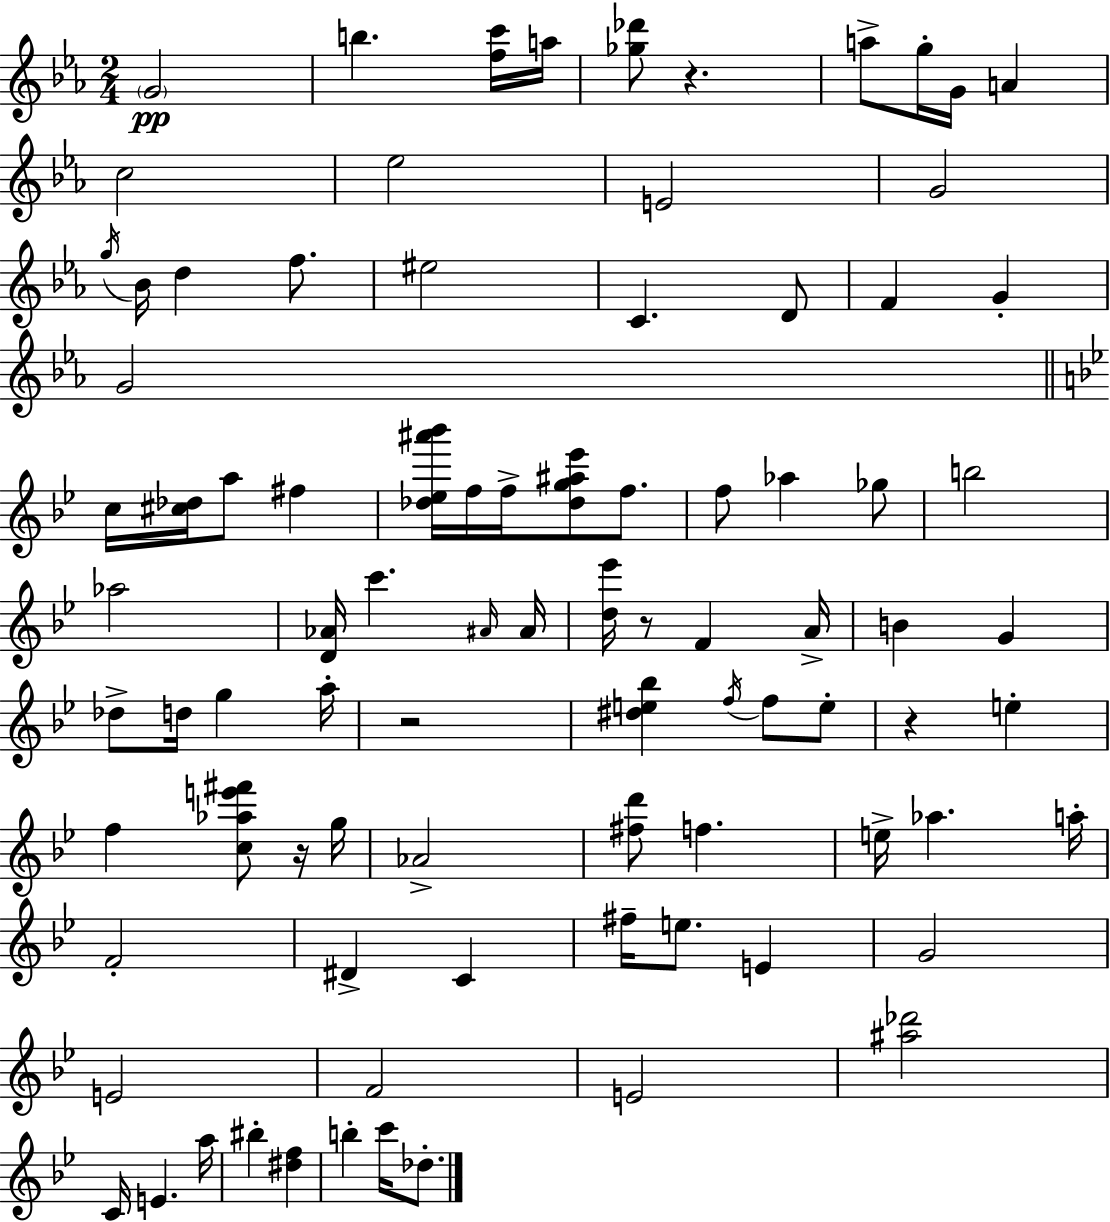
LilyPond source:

{
  \clef treble
  \numericTimeSignature
  \time 2/4
  \key ees \major
  \parenthesize g'2\pp | b''4. <f'' c'''>16 a''16 | <ges'' des'''>8 r4. | a''8-> g''16-. g'16 a'4 | \break c''2 | ees''2 | e'2 | g'2 | \break \acciaccatura { g''16 } bes'16 d''4 f''8. | eis''2 | c'4. d'8 | f'4 g'4-. | \break g'2 | \bar "||" \break \key g \minor c''16 <cis'' des''>16 a''8 fis''4 | <des'' ees'' ais''' bes'''>16 f''16 f''16-> <des'' g'' ais'' ees'''>8 f''8. | f''8 aes''4 ges''8 | b''2 | \break aes''2 | <d' aes'>16 c'''4. \grace { ais'16 } ais'16 | <d'' ees'''>16 r8 f'4 a'16-> | b'4 g'4 | \break des''8-> d''16 g''4 a''16-. | r2 | <dis'' e'' bes''>4 \acciaccatura { f''16 } f''8 e''8-. | r4 e''4-. | \break f''4 <c'' aes'' e''' fis'''>8 r16 g''16 | aes'2-> | <fis'' d'''>8 f''4. | e''16-> aes''4. a''16-. | \break f'2-. | dis'4-> c'4 | fis''16-- e''8. e'4 | g'2 | \break e'2 | f'2 | e'2 | <ais'' des'''>2 | \break c'16 e'4. a''16 | bis''4-. <dis'' f''>4 | b''4-. c'''16 des''8.-. | \bar "|."
}